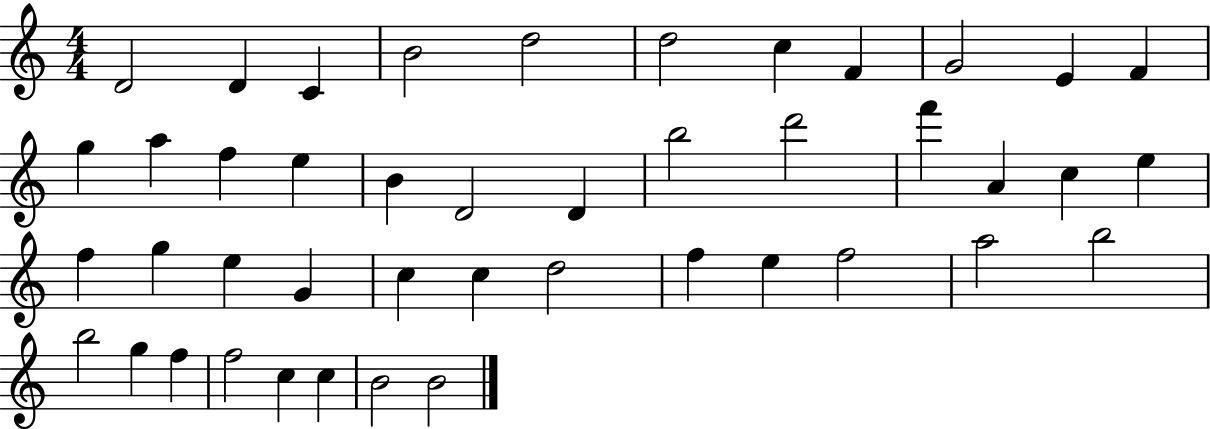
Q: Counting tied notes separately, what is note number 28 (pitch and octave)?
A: G4